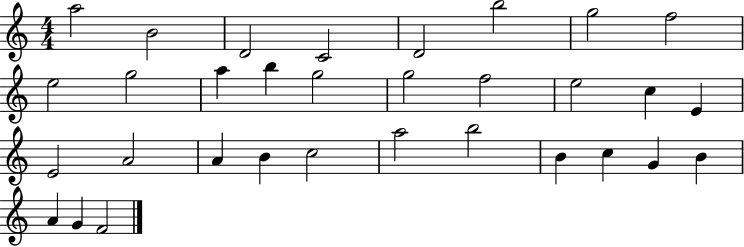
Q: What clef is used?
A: treble